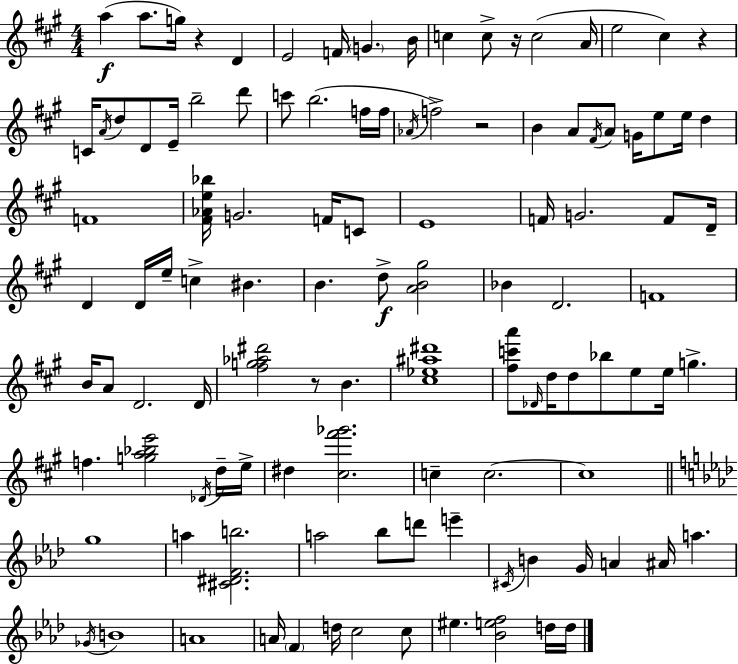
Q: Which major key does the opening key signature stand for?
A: A major